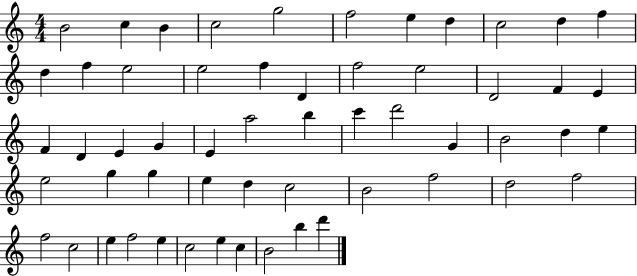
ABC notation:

X:1
T:
M:4/4
L:1/8
K:C
B4 c2 B2 | c4 g4 | f4 e2 d2 | c4 d2 f2 |
d2 f2 e4 | e4 f2 D2 | f4 e4 | D4 F2 E2 |
F2 D2 E2 G2 | E2 a4 b2 | c'2 d'4 G2 | B4 d2 e2 |
e4 g2 g2 | e2 d2 c4 | B4 f4 | d4 f4 |
f4 c4 | e2 f4 e2 | c4 e2 c2 | B4 b2 d'2 |]